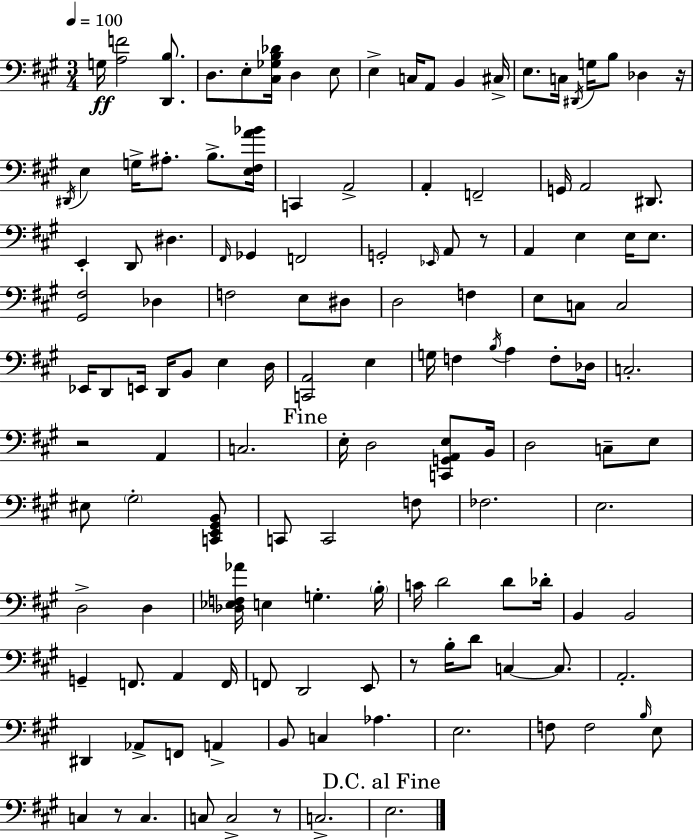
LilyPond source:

{
  \clef bass
  \numericTimeSignature
  \time 3/4
  \key a \major
  \tempo 4 = 100
  g16\ff <a f'>2 <d, b>8. | d8. e8-. <cis ges b des'>16 d4 e8 | e4-> c16 a,8 b,4 cis16-> | e8. c16 \acciaccatura { dis,16 } g16 b8 des4 r16 | \break \acciaccatura { dis,16 } e4 g16-> ais8.-. b8.-> <e fis a' bes'>16 | c,4 a,2-> | a,4-. f,2-- | g,16 a,2 dis,8. | \break e,4-. d,8 dis4. | \grace { fis,16 } ges,4 f,2 | g,2-. \grace { ees,16 } a,8 r8 | a,4 e4 e16 e8. | \break <gis, fis>2 des4 | f2 e8 dis8 | d2 f4 | e8 c8 c2 | \break ees,16 d,8 e,16 d,16 b,8 e4 d16 | <c, a,>2 e4 | g16 f4 \acciaccatura { b16 } a4 f8-. des16 | c2.-. | \break r2 a,4 | c2. | \once \override Score.RehearsalMark.break-visibility = #begin-of-line-invisible \once \override Score.RehearsalMark.self-alignment-X = #RIGHT \mark "Fine" e16-. d2 <c, g, a, e>8 b,16 | d2 c8-- e8 | \break eis8 \parenthesize gis2-. <c, e, gis, b,>8 | c,8 c,2 f8 | fes2. | e2. | \break d2-> d4 | <des ees f aes'>16 e4 g4.-. \parenthesize b16-. | c'16 d'2 d'8 des'16-. | b,4 b,2 | \break g,4-- f,8. a,4 f,16 | f,8 d,2 e,8 | r8 b16-. d'8 c4~ c8. | a,2.-. | \break dis,4 aes,8-> f,8 a,4-> | b,8 c4 aes4. | e2. | f8 f2 \grace { b16 } e8 | \break c4 r8 c4. | c8 c2-> r8 | c2.-> | e2. | \break \once \override Score.RehearsalMark.break-visibility = #begin-of-line-invisible \once \override Score.RehearsalMark.self-alignment-X = #RIGHT \mark "D.C. al Fine" \bar "|."
}